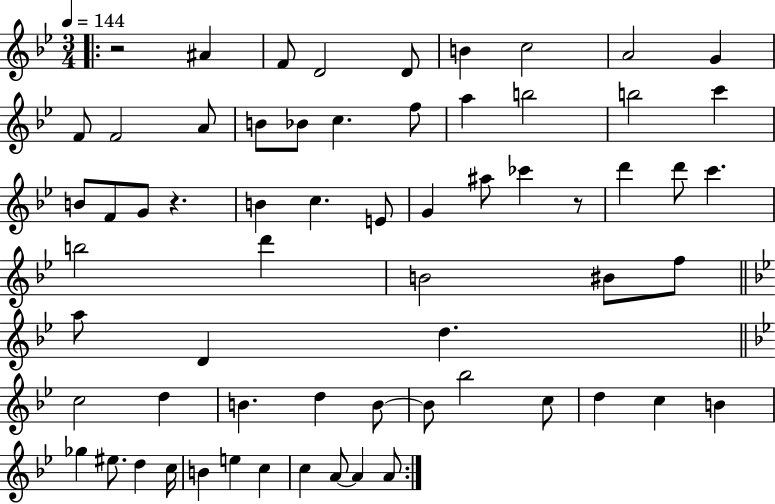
R/h A#4/q F4/e D4/h D4/e B4/q C5/h A4/h G4/q F4/e F4/h A4/e B4/e Bb4/e C5/q. F5/e A5/q B5/h B5/h C6/q B4/e F4/e G4/e R/q. B4/q C5/q. E4/e G4/q A#5/e Cb6/q R/e D6/q D6/e C6/q. B5/h D6/q B4/h B#4/e F5/e A5/e D4/q D5/q. C5/h D5/q B4/q. D5/q B4/e B4/e Bb5/h C5/e D5/q C5/q B4/q Gb5/q E#5/e. D5/q C5/s B4/q E5/q C5/q C5/q A4/e A4/q A4/e